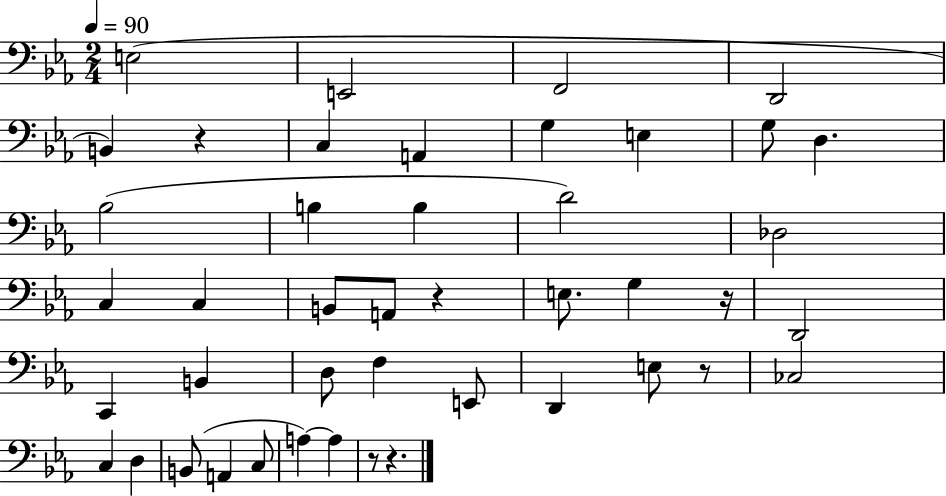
X:1
T:
M:2/4
L:1/8
Q:1/4=90
K:Eb clef=bass
(=E,4 | =E,,4 | F,,4 | D,,4 |
=B,,2) z2 | C,2 =A,,2 | G,2 =E,2 | G, D,3 |
(B,4 | =B,2 =B,2 | D4) | _D,4 |
C,2 C,2 | =B,, =A,, z2 | =E,3/2 G,2 z/2 | D,,4 |
C,,2 =B,,2 | D, F,2 =E,, | D,,2 =E, z | _C,4 |
C,2 D,2 | (=B,, =A,,2 C, | =A,2-) =A,2 | z z3 |]